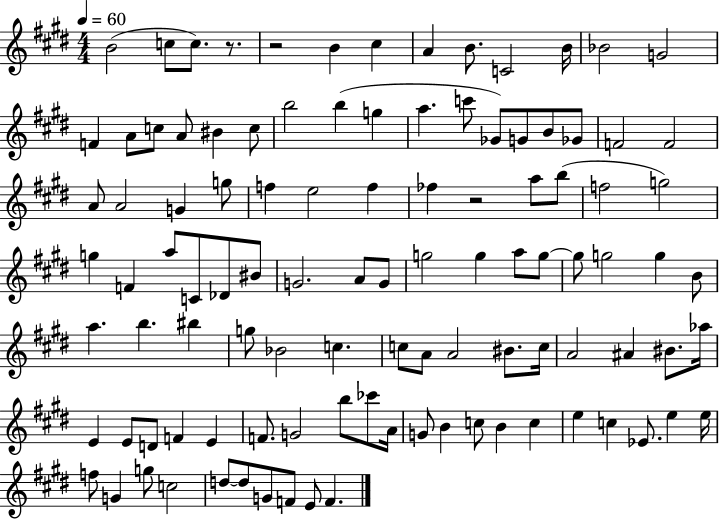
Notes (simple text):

B4/h C5/e C5/e. R/e. R/h B4/q C#5/q A4/q B4/e. C4/h B4/s Bb4/h G4/h F4/q A4/e C5/e A4/e B#4/q C5/e B5/h B5/q G5/q A5/q. C6/e Gb4/e G4/e B4/e Gb4/e F4/h F4/h A4/e A4/h G4/q G5/e F5/q E5/h F5/q Fb5/q R/h A5/e B5/e F5/h G5/h G5/q F4/q A5/e C4/e Db4/e B#4/e G4/h. A4/e G4/e G5/h G5/q A5/e G5/e G5/e G5/h G5/q B4/e A5/q. B5/q. B#5/q G5/e Bb4/h C5/q. C5/e A4/e A4/h B#4/e. C5/s A4/h A#4/q B#4/e. Ab5/s E4/q E4/e D4/e F4/q E4/q F4/e. G4/h B5/e Cb6/e A4/s G4/e B4/q C5/e B4/q C5/q E5/q C5/q Eb4/e. E5/q E5/s F5/e G4/q G5/e C5/h D5/e D5/e G4/e F4/e E4/e F4/q.